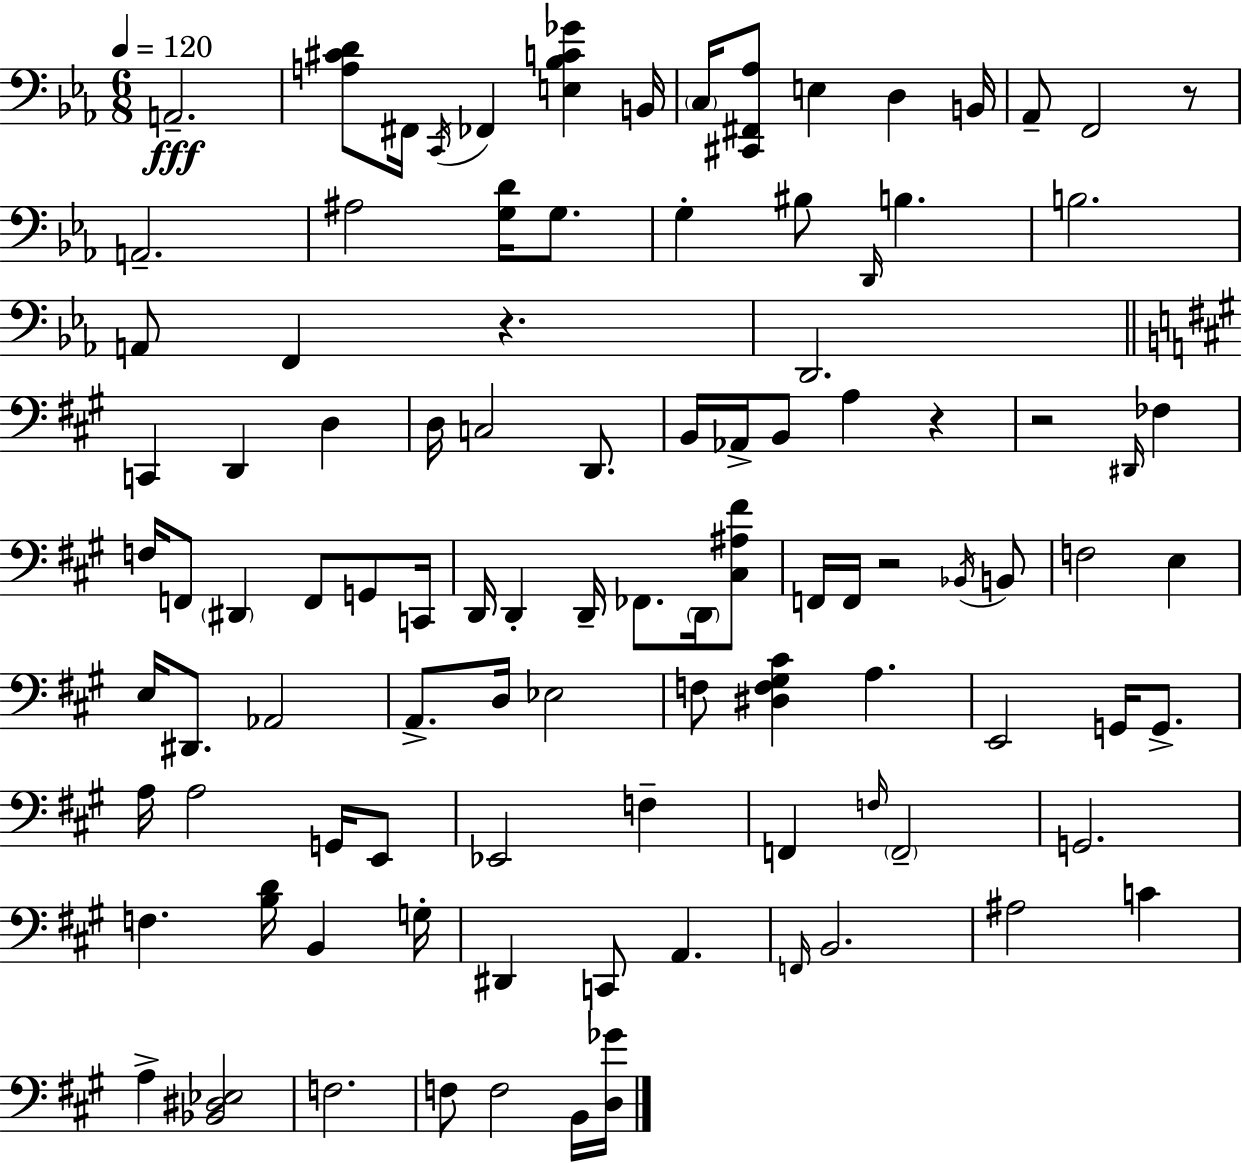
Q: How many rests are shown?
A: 5